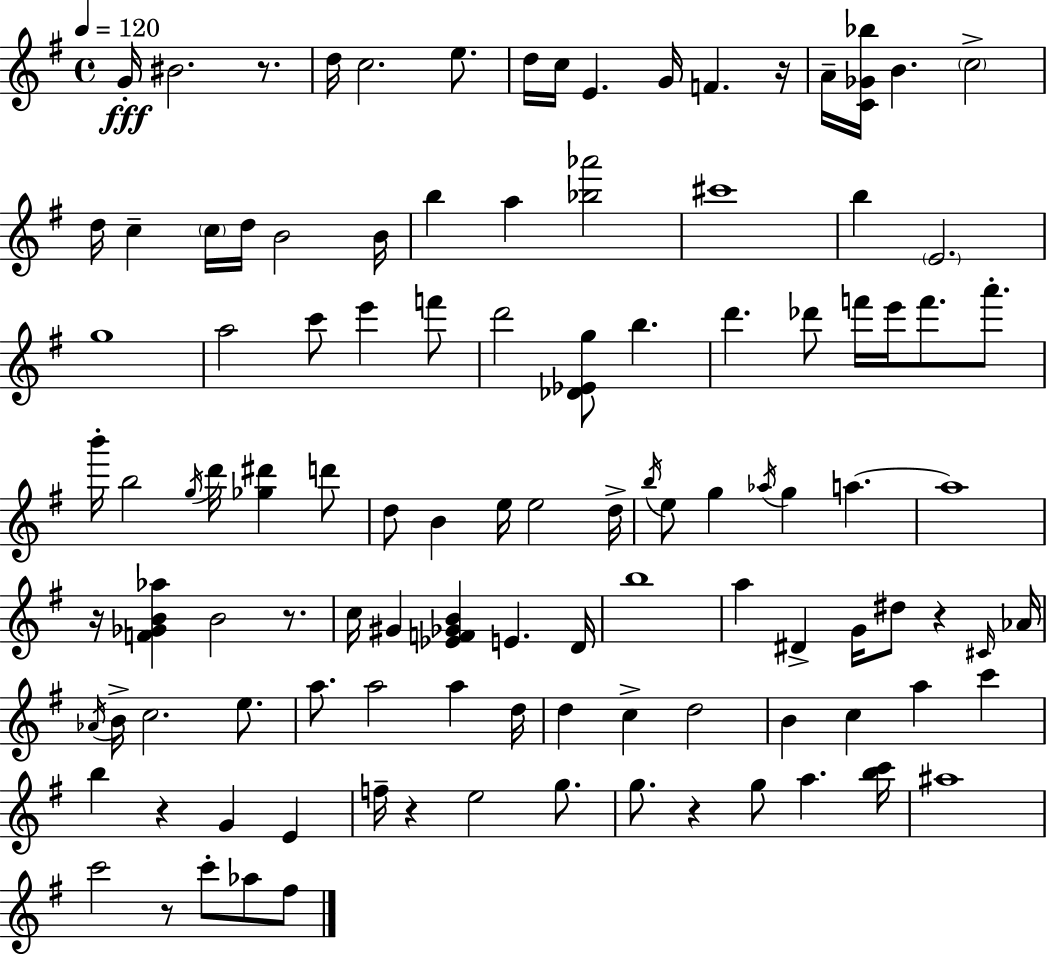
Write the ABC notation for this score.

X:1
T:
M:C
L:1/8
Q:1/4=120
K:Em
!fff!.G/2 ^B6 z3/2 | d/2 c6 e3/2 | d/2 c/2 E3 G/2 =F3 z/2 | !tenuto!A/2 [C_G_b]/2 =B3 !accent!c4 |
d/2 !tenuto!c2 c/2 d/2 B4 B/2 | b2 a2 [_b_a']4 | ^c'8 | b2 E6 |
g8 | a4 c' e'2 =f' | d'4 [_D_Eg] b3 | d'3 _d' =f'/2 e'/2 =f'3/2 .a'3/2 |
.b'/2 b4 {/g/2} d'/2 [_g^d']2 =d' | d B2 e/2 e4 !accent!d/2 | {/b/2} e g2 {/_a/2} g2 =a3- | a8 |
z/2 [=F_GB_a]2 B4 z3/2 | c/2 ^G2 [_E=F_GB]2 =E3 D/2 | b8 | a2 !accent!^D2 G/2 ^d z2 {^C/2} _A/2 |
{/_A/2} !accent!B/2 c6 e3/2 | a3/2 a4 a2 d/2 | d2 !accent!c2 d4 | B2 c2 a2 c'2 |
b2 z2 G2 E2 | !tenuto!=f/2 z2 e4 g3/2 | g3/2 z2 g a3 [bc']/2 | ^a8 |
c'4 z .c' _a f |]